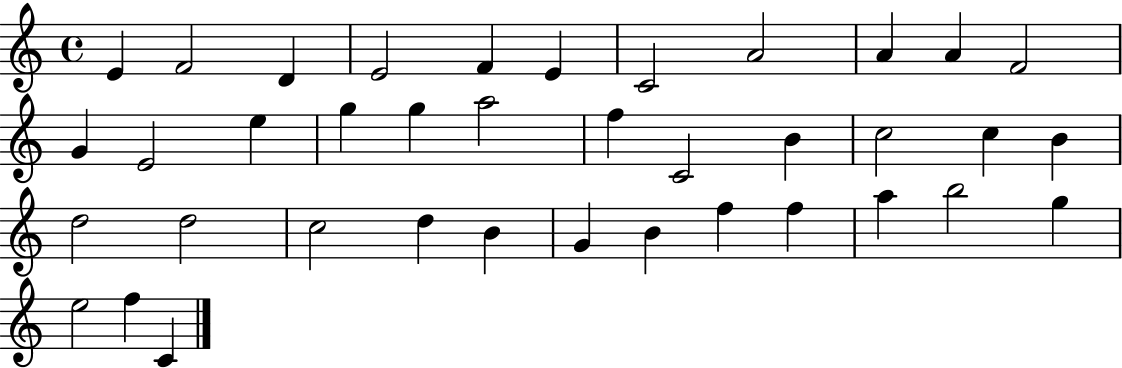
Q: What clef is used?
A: treble